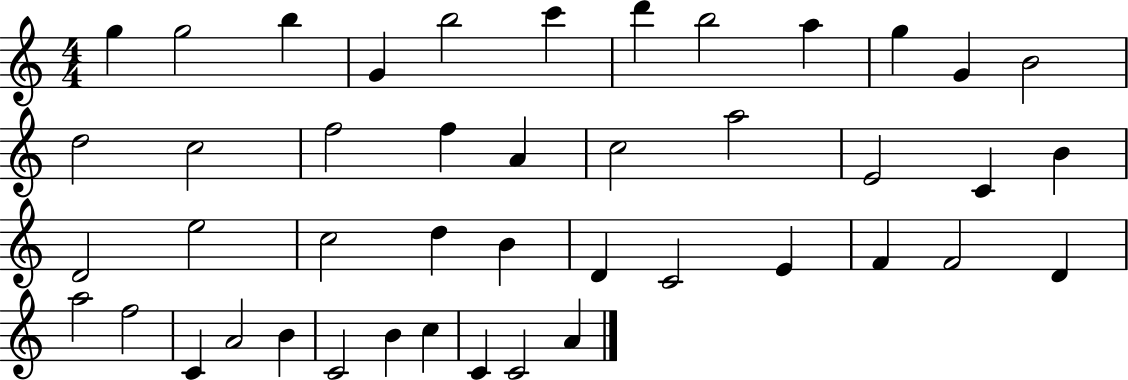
X:1
T:
M:4/4
L:1/8
K:C
g2 g4 b2 | G2 b4 c'2 | d'2 b4 a2 | g2 G2 B4 |
d4 c4 | f4 f2 A2 | c4 a4 | E4 C2 B2 |
D4 e4 | c4 d2 B2 | D2 C4 E2 | F2 F4 D2 |
a4 f4 | C2 A4 B2 | C4 B2 c2 | C2 C4 A2 |]